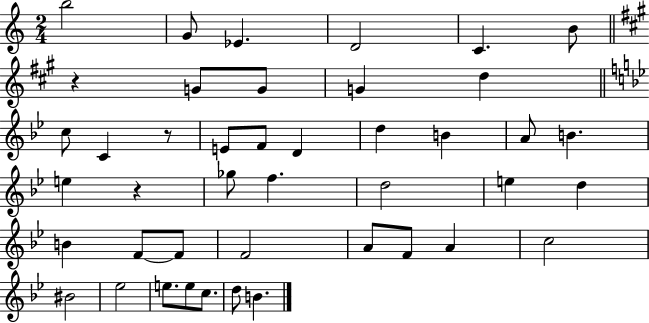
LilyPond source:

{
  \clef treble
  \numericTimeSignature
  \time 2/4
  \key c \major
  b''2 | g'8 ees'4. | d'2 | c'4. b'8 | \break \bar "||" \break \key a \major r4 g'8 g'8 | g'4 d''4 | \bar "||" \break \key bes \major c''8 c'4 r8 | e'8 f'8 d'4 | d''4 b'4 | a'8 b'4. | \break e''4 r4 | ges''8 f''4. | d''2 | e''4 d''4 | \break b'4 f'8~ f'8 | f'2 | a'8 f'8 a'4 | c''2 | \break bis'2 | ees''2 | e''8. e''8 c''8. | d''8 b'4. | \break \bar "|."
}